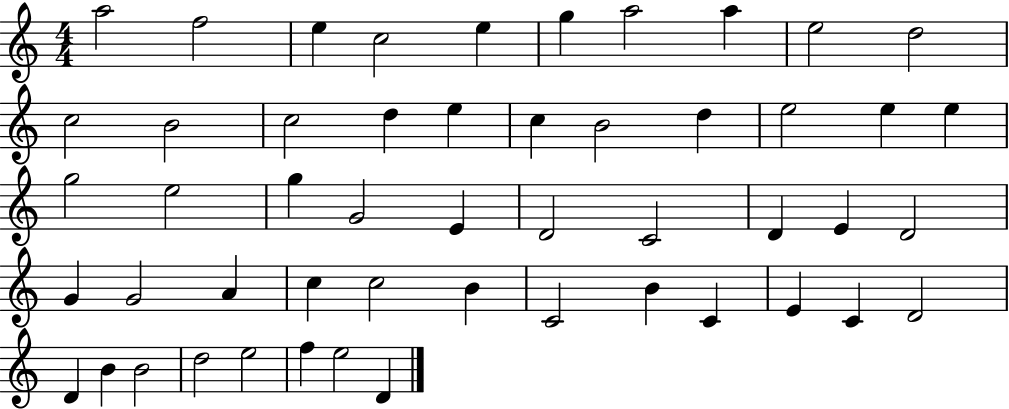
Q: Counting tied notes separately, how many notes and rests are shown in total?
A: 51